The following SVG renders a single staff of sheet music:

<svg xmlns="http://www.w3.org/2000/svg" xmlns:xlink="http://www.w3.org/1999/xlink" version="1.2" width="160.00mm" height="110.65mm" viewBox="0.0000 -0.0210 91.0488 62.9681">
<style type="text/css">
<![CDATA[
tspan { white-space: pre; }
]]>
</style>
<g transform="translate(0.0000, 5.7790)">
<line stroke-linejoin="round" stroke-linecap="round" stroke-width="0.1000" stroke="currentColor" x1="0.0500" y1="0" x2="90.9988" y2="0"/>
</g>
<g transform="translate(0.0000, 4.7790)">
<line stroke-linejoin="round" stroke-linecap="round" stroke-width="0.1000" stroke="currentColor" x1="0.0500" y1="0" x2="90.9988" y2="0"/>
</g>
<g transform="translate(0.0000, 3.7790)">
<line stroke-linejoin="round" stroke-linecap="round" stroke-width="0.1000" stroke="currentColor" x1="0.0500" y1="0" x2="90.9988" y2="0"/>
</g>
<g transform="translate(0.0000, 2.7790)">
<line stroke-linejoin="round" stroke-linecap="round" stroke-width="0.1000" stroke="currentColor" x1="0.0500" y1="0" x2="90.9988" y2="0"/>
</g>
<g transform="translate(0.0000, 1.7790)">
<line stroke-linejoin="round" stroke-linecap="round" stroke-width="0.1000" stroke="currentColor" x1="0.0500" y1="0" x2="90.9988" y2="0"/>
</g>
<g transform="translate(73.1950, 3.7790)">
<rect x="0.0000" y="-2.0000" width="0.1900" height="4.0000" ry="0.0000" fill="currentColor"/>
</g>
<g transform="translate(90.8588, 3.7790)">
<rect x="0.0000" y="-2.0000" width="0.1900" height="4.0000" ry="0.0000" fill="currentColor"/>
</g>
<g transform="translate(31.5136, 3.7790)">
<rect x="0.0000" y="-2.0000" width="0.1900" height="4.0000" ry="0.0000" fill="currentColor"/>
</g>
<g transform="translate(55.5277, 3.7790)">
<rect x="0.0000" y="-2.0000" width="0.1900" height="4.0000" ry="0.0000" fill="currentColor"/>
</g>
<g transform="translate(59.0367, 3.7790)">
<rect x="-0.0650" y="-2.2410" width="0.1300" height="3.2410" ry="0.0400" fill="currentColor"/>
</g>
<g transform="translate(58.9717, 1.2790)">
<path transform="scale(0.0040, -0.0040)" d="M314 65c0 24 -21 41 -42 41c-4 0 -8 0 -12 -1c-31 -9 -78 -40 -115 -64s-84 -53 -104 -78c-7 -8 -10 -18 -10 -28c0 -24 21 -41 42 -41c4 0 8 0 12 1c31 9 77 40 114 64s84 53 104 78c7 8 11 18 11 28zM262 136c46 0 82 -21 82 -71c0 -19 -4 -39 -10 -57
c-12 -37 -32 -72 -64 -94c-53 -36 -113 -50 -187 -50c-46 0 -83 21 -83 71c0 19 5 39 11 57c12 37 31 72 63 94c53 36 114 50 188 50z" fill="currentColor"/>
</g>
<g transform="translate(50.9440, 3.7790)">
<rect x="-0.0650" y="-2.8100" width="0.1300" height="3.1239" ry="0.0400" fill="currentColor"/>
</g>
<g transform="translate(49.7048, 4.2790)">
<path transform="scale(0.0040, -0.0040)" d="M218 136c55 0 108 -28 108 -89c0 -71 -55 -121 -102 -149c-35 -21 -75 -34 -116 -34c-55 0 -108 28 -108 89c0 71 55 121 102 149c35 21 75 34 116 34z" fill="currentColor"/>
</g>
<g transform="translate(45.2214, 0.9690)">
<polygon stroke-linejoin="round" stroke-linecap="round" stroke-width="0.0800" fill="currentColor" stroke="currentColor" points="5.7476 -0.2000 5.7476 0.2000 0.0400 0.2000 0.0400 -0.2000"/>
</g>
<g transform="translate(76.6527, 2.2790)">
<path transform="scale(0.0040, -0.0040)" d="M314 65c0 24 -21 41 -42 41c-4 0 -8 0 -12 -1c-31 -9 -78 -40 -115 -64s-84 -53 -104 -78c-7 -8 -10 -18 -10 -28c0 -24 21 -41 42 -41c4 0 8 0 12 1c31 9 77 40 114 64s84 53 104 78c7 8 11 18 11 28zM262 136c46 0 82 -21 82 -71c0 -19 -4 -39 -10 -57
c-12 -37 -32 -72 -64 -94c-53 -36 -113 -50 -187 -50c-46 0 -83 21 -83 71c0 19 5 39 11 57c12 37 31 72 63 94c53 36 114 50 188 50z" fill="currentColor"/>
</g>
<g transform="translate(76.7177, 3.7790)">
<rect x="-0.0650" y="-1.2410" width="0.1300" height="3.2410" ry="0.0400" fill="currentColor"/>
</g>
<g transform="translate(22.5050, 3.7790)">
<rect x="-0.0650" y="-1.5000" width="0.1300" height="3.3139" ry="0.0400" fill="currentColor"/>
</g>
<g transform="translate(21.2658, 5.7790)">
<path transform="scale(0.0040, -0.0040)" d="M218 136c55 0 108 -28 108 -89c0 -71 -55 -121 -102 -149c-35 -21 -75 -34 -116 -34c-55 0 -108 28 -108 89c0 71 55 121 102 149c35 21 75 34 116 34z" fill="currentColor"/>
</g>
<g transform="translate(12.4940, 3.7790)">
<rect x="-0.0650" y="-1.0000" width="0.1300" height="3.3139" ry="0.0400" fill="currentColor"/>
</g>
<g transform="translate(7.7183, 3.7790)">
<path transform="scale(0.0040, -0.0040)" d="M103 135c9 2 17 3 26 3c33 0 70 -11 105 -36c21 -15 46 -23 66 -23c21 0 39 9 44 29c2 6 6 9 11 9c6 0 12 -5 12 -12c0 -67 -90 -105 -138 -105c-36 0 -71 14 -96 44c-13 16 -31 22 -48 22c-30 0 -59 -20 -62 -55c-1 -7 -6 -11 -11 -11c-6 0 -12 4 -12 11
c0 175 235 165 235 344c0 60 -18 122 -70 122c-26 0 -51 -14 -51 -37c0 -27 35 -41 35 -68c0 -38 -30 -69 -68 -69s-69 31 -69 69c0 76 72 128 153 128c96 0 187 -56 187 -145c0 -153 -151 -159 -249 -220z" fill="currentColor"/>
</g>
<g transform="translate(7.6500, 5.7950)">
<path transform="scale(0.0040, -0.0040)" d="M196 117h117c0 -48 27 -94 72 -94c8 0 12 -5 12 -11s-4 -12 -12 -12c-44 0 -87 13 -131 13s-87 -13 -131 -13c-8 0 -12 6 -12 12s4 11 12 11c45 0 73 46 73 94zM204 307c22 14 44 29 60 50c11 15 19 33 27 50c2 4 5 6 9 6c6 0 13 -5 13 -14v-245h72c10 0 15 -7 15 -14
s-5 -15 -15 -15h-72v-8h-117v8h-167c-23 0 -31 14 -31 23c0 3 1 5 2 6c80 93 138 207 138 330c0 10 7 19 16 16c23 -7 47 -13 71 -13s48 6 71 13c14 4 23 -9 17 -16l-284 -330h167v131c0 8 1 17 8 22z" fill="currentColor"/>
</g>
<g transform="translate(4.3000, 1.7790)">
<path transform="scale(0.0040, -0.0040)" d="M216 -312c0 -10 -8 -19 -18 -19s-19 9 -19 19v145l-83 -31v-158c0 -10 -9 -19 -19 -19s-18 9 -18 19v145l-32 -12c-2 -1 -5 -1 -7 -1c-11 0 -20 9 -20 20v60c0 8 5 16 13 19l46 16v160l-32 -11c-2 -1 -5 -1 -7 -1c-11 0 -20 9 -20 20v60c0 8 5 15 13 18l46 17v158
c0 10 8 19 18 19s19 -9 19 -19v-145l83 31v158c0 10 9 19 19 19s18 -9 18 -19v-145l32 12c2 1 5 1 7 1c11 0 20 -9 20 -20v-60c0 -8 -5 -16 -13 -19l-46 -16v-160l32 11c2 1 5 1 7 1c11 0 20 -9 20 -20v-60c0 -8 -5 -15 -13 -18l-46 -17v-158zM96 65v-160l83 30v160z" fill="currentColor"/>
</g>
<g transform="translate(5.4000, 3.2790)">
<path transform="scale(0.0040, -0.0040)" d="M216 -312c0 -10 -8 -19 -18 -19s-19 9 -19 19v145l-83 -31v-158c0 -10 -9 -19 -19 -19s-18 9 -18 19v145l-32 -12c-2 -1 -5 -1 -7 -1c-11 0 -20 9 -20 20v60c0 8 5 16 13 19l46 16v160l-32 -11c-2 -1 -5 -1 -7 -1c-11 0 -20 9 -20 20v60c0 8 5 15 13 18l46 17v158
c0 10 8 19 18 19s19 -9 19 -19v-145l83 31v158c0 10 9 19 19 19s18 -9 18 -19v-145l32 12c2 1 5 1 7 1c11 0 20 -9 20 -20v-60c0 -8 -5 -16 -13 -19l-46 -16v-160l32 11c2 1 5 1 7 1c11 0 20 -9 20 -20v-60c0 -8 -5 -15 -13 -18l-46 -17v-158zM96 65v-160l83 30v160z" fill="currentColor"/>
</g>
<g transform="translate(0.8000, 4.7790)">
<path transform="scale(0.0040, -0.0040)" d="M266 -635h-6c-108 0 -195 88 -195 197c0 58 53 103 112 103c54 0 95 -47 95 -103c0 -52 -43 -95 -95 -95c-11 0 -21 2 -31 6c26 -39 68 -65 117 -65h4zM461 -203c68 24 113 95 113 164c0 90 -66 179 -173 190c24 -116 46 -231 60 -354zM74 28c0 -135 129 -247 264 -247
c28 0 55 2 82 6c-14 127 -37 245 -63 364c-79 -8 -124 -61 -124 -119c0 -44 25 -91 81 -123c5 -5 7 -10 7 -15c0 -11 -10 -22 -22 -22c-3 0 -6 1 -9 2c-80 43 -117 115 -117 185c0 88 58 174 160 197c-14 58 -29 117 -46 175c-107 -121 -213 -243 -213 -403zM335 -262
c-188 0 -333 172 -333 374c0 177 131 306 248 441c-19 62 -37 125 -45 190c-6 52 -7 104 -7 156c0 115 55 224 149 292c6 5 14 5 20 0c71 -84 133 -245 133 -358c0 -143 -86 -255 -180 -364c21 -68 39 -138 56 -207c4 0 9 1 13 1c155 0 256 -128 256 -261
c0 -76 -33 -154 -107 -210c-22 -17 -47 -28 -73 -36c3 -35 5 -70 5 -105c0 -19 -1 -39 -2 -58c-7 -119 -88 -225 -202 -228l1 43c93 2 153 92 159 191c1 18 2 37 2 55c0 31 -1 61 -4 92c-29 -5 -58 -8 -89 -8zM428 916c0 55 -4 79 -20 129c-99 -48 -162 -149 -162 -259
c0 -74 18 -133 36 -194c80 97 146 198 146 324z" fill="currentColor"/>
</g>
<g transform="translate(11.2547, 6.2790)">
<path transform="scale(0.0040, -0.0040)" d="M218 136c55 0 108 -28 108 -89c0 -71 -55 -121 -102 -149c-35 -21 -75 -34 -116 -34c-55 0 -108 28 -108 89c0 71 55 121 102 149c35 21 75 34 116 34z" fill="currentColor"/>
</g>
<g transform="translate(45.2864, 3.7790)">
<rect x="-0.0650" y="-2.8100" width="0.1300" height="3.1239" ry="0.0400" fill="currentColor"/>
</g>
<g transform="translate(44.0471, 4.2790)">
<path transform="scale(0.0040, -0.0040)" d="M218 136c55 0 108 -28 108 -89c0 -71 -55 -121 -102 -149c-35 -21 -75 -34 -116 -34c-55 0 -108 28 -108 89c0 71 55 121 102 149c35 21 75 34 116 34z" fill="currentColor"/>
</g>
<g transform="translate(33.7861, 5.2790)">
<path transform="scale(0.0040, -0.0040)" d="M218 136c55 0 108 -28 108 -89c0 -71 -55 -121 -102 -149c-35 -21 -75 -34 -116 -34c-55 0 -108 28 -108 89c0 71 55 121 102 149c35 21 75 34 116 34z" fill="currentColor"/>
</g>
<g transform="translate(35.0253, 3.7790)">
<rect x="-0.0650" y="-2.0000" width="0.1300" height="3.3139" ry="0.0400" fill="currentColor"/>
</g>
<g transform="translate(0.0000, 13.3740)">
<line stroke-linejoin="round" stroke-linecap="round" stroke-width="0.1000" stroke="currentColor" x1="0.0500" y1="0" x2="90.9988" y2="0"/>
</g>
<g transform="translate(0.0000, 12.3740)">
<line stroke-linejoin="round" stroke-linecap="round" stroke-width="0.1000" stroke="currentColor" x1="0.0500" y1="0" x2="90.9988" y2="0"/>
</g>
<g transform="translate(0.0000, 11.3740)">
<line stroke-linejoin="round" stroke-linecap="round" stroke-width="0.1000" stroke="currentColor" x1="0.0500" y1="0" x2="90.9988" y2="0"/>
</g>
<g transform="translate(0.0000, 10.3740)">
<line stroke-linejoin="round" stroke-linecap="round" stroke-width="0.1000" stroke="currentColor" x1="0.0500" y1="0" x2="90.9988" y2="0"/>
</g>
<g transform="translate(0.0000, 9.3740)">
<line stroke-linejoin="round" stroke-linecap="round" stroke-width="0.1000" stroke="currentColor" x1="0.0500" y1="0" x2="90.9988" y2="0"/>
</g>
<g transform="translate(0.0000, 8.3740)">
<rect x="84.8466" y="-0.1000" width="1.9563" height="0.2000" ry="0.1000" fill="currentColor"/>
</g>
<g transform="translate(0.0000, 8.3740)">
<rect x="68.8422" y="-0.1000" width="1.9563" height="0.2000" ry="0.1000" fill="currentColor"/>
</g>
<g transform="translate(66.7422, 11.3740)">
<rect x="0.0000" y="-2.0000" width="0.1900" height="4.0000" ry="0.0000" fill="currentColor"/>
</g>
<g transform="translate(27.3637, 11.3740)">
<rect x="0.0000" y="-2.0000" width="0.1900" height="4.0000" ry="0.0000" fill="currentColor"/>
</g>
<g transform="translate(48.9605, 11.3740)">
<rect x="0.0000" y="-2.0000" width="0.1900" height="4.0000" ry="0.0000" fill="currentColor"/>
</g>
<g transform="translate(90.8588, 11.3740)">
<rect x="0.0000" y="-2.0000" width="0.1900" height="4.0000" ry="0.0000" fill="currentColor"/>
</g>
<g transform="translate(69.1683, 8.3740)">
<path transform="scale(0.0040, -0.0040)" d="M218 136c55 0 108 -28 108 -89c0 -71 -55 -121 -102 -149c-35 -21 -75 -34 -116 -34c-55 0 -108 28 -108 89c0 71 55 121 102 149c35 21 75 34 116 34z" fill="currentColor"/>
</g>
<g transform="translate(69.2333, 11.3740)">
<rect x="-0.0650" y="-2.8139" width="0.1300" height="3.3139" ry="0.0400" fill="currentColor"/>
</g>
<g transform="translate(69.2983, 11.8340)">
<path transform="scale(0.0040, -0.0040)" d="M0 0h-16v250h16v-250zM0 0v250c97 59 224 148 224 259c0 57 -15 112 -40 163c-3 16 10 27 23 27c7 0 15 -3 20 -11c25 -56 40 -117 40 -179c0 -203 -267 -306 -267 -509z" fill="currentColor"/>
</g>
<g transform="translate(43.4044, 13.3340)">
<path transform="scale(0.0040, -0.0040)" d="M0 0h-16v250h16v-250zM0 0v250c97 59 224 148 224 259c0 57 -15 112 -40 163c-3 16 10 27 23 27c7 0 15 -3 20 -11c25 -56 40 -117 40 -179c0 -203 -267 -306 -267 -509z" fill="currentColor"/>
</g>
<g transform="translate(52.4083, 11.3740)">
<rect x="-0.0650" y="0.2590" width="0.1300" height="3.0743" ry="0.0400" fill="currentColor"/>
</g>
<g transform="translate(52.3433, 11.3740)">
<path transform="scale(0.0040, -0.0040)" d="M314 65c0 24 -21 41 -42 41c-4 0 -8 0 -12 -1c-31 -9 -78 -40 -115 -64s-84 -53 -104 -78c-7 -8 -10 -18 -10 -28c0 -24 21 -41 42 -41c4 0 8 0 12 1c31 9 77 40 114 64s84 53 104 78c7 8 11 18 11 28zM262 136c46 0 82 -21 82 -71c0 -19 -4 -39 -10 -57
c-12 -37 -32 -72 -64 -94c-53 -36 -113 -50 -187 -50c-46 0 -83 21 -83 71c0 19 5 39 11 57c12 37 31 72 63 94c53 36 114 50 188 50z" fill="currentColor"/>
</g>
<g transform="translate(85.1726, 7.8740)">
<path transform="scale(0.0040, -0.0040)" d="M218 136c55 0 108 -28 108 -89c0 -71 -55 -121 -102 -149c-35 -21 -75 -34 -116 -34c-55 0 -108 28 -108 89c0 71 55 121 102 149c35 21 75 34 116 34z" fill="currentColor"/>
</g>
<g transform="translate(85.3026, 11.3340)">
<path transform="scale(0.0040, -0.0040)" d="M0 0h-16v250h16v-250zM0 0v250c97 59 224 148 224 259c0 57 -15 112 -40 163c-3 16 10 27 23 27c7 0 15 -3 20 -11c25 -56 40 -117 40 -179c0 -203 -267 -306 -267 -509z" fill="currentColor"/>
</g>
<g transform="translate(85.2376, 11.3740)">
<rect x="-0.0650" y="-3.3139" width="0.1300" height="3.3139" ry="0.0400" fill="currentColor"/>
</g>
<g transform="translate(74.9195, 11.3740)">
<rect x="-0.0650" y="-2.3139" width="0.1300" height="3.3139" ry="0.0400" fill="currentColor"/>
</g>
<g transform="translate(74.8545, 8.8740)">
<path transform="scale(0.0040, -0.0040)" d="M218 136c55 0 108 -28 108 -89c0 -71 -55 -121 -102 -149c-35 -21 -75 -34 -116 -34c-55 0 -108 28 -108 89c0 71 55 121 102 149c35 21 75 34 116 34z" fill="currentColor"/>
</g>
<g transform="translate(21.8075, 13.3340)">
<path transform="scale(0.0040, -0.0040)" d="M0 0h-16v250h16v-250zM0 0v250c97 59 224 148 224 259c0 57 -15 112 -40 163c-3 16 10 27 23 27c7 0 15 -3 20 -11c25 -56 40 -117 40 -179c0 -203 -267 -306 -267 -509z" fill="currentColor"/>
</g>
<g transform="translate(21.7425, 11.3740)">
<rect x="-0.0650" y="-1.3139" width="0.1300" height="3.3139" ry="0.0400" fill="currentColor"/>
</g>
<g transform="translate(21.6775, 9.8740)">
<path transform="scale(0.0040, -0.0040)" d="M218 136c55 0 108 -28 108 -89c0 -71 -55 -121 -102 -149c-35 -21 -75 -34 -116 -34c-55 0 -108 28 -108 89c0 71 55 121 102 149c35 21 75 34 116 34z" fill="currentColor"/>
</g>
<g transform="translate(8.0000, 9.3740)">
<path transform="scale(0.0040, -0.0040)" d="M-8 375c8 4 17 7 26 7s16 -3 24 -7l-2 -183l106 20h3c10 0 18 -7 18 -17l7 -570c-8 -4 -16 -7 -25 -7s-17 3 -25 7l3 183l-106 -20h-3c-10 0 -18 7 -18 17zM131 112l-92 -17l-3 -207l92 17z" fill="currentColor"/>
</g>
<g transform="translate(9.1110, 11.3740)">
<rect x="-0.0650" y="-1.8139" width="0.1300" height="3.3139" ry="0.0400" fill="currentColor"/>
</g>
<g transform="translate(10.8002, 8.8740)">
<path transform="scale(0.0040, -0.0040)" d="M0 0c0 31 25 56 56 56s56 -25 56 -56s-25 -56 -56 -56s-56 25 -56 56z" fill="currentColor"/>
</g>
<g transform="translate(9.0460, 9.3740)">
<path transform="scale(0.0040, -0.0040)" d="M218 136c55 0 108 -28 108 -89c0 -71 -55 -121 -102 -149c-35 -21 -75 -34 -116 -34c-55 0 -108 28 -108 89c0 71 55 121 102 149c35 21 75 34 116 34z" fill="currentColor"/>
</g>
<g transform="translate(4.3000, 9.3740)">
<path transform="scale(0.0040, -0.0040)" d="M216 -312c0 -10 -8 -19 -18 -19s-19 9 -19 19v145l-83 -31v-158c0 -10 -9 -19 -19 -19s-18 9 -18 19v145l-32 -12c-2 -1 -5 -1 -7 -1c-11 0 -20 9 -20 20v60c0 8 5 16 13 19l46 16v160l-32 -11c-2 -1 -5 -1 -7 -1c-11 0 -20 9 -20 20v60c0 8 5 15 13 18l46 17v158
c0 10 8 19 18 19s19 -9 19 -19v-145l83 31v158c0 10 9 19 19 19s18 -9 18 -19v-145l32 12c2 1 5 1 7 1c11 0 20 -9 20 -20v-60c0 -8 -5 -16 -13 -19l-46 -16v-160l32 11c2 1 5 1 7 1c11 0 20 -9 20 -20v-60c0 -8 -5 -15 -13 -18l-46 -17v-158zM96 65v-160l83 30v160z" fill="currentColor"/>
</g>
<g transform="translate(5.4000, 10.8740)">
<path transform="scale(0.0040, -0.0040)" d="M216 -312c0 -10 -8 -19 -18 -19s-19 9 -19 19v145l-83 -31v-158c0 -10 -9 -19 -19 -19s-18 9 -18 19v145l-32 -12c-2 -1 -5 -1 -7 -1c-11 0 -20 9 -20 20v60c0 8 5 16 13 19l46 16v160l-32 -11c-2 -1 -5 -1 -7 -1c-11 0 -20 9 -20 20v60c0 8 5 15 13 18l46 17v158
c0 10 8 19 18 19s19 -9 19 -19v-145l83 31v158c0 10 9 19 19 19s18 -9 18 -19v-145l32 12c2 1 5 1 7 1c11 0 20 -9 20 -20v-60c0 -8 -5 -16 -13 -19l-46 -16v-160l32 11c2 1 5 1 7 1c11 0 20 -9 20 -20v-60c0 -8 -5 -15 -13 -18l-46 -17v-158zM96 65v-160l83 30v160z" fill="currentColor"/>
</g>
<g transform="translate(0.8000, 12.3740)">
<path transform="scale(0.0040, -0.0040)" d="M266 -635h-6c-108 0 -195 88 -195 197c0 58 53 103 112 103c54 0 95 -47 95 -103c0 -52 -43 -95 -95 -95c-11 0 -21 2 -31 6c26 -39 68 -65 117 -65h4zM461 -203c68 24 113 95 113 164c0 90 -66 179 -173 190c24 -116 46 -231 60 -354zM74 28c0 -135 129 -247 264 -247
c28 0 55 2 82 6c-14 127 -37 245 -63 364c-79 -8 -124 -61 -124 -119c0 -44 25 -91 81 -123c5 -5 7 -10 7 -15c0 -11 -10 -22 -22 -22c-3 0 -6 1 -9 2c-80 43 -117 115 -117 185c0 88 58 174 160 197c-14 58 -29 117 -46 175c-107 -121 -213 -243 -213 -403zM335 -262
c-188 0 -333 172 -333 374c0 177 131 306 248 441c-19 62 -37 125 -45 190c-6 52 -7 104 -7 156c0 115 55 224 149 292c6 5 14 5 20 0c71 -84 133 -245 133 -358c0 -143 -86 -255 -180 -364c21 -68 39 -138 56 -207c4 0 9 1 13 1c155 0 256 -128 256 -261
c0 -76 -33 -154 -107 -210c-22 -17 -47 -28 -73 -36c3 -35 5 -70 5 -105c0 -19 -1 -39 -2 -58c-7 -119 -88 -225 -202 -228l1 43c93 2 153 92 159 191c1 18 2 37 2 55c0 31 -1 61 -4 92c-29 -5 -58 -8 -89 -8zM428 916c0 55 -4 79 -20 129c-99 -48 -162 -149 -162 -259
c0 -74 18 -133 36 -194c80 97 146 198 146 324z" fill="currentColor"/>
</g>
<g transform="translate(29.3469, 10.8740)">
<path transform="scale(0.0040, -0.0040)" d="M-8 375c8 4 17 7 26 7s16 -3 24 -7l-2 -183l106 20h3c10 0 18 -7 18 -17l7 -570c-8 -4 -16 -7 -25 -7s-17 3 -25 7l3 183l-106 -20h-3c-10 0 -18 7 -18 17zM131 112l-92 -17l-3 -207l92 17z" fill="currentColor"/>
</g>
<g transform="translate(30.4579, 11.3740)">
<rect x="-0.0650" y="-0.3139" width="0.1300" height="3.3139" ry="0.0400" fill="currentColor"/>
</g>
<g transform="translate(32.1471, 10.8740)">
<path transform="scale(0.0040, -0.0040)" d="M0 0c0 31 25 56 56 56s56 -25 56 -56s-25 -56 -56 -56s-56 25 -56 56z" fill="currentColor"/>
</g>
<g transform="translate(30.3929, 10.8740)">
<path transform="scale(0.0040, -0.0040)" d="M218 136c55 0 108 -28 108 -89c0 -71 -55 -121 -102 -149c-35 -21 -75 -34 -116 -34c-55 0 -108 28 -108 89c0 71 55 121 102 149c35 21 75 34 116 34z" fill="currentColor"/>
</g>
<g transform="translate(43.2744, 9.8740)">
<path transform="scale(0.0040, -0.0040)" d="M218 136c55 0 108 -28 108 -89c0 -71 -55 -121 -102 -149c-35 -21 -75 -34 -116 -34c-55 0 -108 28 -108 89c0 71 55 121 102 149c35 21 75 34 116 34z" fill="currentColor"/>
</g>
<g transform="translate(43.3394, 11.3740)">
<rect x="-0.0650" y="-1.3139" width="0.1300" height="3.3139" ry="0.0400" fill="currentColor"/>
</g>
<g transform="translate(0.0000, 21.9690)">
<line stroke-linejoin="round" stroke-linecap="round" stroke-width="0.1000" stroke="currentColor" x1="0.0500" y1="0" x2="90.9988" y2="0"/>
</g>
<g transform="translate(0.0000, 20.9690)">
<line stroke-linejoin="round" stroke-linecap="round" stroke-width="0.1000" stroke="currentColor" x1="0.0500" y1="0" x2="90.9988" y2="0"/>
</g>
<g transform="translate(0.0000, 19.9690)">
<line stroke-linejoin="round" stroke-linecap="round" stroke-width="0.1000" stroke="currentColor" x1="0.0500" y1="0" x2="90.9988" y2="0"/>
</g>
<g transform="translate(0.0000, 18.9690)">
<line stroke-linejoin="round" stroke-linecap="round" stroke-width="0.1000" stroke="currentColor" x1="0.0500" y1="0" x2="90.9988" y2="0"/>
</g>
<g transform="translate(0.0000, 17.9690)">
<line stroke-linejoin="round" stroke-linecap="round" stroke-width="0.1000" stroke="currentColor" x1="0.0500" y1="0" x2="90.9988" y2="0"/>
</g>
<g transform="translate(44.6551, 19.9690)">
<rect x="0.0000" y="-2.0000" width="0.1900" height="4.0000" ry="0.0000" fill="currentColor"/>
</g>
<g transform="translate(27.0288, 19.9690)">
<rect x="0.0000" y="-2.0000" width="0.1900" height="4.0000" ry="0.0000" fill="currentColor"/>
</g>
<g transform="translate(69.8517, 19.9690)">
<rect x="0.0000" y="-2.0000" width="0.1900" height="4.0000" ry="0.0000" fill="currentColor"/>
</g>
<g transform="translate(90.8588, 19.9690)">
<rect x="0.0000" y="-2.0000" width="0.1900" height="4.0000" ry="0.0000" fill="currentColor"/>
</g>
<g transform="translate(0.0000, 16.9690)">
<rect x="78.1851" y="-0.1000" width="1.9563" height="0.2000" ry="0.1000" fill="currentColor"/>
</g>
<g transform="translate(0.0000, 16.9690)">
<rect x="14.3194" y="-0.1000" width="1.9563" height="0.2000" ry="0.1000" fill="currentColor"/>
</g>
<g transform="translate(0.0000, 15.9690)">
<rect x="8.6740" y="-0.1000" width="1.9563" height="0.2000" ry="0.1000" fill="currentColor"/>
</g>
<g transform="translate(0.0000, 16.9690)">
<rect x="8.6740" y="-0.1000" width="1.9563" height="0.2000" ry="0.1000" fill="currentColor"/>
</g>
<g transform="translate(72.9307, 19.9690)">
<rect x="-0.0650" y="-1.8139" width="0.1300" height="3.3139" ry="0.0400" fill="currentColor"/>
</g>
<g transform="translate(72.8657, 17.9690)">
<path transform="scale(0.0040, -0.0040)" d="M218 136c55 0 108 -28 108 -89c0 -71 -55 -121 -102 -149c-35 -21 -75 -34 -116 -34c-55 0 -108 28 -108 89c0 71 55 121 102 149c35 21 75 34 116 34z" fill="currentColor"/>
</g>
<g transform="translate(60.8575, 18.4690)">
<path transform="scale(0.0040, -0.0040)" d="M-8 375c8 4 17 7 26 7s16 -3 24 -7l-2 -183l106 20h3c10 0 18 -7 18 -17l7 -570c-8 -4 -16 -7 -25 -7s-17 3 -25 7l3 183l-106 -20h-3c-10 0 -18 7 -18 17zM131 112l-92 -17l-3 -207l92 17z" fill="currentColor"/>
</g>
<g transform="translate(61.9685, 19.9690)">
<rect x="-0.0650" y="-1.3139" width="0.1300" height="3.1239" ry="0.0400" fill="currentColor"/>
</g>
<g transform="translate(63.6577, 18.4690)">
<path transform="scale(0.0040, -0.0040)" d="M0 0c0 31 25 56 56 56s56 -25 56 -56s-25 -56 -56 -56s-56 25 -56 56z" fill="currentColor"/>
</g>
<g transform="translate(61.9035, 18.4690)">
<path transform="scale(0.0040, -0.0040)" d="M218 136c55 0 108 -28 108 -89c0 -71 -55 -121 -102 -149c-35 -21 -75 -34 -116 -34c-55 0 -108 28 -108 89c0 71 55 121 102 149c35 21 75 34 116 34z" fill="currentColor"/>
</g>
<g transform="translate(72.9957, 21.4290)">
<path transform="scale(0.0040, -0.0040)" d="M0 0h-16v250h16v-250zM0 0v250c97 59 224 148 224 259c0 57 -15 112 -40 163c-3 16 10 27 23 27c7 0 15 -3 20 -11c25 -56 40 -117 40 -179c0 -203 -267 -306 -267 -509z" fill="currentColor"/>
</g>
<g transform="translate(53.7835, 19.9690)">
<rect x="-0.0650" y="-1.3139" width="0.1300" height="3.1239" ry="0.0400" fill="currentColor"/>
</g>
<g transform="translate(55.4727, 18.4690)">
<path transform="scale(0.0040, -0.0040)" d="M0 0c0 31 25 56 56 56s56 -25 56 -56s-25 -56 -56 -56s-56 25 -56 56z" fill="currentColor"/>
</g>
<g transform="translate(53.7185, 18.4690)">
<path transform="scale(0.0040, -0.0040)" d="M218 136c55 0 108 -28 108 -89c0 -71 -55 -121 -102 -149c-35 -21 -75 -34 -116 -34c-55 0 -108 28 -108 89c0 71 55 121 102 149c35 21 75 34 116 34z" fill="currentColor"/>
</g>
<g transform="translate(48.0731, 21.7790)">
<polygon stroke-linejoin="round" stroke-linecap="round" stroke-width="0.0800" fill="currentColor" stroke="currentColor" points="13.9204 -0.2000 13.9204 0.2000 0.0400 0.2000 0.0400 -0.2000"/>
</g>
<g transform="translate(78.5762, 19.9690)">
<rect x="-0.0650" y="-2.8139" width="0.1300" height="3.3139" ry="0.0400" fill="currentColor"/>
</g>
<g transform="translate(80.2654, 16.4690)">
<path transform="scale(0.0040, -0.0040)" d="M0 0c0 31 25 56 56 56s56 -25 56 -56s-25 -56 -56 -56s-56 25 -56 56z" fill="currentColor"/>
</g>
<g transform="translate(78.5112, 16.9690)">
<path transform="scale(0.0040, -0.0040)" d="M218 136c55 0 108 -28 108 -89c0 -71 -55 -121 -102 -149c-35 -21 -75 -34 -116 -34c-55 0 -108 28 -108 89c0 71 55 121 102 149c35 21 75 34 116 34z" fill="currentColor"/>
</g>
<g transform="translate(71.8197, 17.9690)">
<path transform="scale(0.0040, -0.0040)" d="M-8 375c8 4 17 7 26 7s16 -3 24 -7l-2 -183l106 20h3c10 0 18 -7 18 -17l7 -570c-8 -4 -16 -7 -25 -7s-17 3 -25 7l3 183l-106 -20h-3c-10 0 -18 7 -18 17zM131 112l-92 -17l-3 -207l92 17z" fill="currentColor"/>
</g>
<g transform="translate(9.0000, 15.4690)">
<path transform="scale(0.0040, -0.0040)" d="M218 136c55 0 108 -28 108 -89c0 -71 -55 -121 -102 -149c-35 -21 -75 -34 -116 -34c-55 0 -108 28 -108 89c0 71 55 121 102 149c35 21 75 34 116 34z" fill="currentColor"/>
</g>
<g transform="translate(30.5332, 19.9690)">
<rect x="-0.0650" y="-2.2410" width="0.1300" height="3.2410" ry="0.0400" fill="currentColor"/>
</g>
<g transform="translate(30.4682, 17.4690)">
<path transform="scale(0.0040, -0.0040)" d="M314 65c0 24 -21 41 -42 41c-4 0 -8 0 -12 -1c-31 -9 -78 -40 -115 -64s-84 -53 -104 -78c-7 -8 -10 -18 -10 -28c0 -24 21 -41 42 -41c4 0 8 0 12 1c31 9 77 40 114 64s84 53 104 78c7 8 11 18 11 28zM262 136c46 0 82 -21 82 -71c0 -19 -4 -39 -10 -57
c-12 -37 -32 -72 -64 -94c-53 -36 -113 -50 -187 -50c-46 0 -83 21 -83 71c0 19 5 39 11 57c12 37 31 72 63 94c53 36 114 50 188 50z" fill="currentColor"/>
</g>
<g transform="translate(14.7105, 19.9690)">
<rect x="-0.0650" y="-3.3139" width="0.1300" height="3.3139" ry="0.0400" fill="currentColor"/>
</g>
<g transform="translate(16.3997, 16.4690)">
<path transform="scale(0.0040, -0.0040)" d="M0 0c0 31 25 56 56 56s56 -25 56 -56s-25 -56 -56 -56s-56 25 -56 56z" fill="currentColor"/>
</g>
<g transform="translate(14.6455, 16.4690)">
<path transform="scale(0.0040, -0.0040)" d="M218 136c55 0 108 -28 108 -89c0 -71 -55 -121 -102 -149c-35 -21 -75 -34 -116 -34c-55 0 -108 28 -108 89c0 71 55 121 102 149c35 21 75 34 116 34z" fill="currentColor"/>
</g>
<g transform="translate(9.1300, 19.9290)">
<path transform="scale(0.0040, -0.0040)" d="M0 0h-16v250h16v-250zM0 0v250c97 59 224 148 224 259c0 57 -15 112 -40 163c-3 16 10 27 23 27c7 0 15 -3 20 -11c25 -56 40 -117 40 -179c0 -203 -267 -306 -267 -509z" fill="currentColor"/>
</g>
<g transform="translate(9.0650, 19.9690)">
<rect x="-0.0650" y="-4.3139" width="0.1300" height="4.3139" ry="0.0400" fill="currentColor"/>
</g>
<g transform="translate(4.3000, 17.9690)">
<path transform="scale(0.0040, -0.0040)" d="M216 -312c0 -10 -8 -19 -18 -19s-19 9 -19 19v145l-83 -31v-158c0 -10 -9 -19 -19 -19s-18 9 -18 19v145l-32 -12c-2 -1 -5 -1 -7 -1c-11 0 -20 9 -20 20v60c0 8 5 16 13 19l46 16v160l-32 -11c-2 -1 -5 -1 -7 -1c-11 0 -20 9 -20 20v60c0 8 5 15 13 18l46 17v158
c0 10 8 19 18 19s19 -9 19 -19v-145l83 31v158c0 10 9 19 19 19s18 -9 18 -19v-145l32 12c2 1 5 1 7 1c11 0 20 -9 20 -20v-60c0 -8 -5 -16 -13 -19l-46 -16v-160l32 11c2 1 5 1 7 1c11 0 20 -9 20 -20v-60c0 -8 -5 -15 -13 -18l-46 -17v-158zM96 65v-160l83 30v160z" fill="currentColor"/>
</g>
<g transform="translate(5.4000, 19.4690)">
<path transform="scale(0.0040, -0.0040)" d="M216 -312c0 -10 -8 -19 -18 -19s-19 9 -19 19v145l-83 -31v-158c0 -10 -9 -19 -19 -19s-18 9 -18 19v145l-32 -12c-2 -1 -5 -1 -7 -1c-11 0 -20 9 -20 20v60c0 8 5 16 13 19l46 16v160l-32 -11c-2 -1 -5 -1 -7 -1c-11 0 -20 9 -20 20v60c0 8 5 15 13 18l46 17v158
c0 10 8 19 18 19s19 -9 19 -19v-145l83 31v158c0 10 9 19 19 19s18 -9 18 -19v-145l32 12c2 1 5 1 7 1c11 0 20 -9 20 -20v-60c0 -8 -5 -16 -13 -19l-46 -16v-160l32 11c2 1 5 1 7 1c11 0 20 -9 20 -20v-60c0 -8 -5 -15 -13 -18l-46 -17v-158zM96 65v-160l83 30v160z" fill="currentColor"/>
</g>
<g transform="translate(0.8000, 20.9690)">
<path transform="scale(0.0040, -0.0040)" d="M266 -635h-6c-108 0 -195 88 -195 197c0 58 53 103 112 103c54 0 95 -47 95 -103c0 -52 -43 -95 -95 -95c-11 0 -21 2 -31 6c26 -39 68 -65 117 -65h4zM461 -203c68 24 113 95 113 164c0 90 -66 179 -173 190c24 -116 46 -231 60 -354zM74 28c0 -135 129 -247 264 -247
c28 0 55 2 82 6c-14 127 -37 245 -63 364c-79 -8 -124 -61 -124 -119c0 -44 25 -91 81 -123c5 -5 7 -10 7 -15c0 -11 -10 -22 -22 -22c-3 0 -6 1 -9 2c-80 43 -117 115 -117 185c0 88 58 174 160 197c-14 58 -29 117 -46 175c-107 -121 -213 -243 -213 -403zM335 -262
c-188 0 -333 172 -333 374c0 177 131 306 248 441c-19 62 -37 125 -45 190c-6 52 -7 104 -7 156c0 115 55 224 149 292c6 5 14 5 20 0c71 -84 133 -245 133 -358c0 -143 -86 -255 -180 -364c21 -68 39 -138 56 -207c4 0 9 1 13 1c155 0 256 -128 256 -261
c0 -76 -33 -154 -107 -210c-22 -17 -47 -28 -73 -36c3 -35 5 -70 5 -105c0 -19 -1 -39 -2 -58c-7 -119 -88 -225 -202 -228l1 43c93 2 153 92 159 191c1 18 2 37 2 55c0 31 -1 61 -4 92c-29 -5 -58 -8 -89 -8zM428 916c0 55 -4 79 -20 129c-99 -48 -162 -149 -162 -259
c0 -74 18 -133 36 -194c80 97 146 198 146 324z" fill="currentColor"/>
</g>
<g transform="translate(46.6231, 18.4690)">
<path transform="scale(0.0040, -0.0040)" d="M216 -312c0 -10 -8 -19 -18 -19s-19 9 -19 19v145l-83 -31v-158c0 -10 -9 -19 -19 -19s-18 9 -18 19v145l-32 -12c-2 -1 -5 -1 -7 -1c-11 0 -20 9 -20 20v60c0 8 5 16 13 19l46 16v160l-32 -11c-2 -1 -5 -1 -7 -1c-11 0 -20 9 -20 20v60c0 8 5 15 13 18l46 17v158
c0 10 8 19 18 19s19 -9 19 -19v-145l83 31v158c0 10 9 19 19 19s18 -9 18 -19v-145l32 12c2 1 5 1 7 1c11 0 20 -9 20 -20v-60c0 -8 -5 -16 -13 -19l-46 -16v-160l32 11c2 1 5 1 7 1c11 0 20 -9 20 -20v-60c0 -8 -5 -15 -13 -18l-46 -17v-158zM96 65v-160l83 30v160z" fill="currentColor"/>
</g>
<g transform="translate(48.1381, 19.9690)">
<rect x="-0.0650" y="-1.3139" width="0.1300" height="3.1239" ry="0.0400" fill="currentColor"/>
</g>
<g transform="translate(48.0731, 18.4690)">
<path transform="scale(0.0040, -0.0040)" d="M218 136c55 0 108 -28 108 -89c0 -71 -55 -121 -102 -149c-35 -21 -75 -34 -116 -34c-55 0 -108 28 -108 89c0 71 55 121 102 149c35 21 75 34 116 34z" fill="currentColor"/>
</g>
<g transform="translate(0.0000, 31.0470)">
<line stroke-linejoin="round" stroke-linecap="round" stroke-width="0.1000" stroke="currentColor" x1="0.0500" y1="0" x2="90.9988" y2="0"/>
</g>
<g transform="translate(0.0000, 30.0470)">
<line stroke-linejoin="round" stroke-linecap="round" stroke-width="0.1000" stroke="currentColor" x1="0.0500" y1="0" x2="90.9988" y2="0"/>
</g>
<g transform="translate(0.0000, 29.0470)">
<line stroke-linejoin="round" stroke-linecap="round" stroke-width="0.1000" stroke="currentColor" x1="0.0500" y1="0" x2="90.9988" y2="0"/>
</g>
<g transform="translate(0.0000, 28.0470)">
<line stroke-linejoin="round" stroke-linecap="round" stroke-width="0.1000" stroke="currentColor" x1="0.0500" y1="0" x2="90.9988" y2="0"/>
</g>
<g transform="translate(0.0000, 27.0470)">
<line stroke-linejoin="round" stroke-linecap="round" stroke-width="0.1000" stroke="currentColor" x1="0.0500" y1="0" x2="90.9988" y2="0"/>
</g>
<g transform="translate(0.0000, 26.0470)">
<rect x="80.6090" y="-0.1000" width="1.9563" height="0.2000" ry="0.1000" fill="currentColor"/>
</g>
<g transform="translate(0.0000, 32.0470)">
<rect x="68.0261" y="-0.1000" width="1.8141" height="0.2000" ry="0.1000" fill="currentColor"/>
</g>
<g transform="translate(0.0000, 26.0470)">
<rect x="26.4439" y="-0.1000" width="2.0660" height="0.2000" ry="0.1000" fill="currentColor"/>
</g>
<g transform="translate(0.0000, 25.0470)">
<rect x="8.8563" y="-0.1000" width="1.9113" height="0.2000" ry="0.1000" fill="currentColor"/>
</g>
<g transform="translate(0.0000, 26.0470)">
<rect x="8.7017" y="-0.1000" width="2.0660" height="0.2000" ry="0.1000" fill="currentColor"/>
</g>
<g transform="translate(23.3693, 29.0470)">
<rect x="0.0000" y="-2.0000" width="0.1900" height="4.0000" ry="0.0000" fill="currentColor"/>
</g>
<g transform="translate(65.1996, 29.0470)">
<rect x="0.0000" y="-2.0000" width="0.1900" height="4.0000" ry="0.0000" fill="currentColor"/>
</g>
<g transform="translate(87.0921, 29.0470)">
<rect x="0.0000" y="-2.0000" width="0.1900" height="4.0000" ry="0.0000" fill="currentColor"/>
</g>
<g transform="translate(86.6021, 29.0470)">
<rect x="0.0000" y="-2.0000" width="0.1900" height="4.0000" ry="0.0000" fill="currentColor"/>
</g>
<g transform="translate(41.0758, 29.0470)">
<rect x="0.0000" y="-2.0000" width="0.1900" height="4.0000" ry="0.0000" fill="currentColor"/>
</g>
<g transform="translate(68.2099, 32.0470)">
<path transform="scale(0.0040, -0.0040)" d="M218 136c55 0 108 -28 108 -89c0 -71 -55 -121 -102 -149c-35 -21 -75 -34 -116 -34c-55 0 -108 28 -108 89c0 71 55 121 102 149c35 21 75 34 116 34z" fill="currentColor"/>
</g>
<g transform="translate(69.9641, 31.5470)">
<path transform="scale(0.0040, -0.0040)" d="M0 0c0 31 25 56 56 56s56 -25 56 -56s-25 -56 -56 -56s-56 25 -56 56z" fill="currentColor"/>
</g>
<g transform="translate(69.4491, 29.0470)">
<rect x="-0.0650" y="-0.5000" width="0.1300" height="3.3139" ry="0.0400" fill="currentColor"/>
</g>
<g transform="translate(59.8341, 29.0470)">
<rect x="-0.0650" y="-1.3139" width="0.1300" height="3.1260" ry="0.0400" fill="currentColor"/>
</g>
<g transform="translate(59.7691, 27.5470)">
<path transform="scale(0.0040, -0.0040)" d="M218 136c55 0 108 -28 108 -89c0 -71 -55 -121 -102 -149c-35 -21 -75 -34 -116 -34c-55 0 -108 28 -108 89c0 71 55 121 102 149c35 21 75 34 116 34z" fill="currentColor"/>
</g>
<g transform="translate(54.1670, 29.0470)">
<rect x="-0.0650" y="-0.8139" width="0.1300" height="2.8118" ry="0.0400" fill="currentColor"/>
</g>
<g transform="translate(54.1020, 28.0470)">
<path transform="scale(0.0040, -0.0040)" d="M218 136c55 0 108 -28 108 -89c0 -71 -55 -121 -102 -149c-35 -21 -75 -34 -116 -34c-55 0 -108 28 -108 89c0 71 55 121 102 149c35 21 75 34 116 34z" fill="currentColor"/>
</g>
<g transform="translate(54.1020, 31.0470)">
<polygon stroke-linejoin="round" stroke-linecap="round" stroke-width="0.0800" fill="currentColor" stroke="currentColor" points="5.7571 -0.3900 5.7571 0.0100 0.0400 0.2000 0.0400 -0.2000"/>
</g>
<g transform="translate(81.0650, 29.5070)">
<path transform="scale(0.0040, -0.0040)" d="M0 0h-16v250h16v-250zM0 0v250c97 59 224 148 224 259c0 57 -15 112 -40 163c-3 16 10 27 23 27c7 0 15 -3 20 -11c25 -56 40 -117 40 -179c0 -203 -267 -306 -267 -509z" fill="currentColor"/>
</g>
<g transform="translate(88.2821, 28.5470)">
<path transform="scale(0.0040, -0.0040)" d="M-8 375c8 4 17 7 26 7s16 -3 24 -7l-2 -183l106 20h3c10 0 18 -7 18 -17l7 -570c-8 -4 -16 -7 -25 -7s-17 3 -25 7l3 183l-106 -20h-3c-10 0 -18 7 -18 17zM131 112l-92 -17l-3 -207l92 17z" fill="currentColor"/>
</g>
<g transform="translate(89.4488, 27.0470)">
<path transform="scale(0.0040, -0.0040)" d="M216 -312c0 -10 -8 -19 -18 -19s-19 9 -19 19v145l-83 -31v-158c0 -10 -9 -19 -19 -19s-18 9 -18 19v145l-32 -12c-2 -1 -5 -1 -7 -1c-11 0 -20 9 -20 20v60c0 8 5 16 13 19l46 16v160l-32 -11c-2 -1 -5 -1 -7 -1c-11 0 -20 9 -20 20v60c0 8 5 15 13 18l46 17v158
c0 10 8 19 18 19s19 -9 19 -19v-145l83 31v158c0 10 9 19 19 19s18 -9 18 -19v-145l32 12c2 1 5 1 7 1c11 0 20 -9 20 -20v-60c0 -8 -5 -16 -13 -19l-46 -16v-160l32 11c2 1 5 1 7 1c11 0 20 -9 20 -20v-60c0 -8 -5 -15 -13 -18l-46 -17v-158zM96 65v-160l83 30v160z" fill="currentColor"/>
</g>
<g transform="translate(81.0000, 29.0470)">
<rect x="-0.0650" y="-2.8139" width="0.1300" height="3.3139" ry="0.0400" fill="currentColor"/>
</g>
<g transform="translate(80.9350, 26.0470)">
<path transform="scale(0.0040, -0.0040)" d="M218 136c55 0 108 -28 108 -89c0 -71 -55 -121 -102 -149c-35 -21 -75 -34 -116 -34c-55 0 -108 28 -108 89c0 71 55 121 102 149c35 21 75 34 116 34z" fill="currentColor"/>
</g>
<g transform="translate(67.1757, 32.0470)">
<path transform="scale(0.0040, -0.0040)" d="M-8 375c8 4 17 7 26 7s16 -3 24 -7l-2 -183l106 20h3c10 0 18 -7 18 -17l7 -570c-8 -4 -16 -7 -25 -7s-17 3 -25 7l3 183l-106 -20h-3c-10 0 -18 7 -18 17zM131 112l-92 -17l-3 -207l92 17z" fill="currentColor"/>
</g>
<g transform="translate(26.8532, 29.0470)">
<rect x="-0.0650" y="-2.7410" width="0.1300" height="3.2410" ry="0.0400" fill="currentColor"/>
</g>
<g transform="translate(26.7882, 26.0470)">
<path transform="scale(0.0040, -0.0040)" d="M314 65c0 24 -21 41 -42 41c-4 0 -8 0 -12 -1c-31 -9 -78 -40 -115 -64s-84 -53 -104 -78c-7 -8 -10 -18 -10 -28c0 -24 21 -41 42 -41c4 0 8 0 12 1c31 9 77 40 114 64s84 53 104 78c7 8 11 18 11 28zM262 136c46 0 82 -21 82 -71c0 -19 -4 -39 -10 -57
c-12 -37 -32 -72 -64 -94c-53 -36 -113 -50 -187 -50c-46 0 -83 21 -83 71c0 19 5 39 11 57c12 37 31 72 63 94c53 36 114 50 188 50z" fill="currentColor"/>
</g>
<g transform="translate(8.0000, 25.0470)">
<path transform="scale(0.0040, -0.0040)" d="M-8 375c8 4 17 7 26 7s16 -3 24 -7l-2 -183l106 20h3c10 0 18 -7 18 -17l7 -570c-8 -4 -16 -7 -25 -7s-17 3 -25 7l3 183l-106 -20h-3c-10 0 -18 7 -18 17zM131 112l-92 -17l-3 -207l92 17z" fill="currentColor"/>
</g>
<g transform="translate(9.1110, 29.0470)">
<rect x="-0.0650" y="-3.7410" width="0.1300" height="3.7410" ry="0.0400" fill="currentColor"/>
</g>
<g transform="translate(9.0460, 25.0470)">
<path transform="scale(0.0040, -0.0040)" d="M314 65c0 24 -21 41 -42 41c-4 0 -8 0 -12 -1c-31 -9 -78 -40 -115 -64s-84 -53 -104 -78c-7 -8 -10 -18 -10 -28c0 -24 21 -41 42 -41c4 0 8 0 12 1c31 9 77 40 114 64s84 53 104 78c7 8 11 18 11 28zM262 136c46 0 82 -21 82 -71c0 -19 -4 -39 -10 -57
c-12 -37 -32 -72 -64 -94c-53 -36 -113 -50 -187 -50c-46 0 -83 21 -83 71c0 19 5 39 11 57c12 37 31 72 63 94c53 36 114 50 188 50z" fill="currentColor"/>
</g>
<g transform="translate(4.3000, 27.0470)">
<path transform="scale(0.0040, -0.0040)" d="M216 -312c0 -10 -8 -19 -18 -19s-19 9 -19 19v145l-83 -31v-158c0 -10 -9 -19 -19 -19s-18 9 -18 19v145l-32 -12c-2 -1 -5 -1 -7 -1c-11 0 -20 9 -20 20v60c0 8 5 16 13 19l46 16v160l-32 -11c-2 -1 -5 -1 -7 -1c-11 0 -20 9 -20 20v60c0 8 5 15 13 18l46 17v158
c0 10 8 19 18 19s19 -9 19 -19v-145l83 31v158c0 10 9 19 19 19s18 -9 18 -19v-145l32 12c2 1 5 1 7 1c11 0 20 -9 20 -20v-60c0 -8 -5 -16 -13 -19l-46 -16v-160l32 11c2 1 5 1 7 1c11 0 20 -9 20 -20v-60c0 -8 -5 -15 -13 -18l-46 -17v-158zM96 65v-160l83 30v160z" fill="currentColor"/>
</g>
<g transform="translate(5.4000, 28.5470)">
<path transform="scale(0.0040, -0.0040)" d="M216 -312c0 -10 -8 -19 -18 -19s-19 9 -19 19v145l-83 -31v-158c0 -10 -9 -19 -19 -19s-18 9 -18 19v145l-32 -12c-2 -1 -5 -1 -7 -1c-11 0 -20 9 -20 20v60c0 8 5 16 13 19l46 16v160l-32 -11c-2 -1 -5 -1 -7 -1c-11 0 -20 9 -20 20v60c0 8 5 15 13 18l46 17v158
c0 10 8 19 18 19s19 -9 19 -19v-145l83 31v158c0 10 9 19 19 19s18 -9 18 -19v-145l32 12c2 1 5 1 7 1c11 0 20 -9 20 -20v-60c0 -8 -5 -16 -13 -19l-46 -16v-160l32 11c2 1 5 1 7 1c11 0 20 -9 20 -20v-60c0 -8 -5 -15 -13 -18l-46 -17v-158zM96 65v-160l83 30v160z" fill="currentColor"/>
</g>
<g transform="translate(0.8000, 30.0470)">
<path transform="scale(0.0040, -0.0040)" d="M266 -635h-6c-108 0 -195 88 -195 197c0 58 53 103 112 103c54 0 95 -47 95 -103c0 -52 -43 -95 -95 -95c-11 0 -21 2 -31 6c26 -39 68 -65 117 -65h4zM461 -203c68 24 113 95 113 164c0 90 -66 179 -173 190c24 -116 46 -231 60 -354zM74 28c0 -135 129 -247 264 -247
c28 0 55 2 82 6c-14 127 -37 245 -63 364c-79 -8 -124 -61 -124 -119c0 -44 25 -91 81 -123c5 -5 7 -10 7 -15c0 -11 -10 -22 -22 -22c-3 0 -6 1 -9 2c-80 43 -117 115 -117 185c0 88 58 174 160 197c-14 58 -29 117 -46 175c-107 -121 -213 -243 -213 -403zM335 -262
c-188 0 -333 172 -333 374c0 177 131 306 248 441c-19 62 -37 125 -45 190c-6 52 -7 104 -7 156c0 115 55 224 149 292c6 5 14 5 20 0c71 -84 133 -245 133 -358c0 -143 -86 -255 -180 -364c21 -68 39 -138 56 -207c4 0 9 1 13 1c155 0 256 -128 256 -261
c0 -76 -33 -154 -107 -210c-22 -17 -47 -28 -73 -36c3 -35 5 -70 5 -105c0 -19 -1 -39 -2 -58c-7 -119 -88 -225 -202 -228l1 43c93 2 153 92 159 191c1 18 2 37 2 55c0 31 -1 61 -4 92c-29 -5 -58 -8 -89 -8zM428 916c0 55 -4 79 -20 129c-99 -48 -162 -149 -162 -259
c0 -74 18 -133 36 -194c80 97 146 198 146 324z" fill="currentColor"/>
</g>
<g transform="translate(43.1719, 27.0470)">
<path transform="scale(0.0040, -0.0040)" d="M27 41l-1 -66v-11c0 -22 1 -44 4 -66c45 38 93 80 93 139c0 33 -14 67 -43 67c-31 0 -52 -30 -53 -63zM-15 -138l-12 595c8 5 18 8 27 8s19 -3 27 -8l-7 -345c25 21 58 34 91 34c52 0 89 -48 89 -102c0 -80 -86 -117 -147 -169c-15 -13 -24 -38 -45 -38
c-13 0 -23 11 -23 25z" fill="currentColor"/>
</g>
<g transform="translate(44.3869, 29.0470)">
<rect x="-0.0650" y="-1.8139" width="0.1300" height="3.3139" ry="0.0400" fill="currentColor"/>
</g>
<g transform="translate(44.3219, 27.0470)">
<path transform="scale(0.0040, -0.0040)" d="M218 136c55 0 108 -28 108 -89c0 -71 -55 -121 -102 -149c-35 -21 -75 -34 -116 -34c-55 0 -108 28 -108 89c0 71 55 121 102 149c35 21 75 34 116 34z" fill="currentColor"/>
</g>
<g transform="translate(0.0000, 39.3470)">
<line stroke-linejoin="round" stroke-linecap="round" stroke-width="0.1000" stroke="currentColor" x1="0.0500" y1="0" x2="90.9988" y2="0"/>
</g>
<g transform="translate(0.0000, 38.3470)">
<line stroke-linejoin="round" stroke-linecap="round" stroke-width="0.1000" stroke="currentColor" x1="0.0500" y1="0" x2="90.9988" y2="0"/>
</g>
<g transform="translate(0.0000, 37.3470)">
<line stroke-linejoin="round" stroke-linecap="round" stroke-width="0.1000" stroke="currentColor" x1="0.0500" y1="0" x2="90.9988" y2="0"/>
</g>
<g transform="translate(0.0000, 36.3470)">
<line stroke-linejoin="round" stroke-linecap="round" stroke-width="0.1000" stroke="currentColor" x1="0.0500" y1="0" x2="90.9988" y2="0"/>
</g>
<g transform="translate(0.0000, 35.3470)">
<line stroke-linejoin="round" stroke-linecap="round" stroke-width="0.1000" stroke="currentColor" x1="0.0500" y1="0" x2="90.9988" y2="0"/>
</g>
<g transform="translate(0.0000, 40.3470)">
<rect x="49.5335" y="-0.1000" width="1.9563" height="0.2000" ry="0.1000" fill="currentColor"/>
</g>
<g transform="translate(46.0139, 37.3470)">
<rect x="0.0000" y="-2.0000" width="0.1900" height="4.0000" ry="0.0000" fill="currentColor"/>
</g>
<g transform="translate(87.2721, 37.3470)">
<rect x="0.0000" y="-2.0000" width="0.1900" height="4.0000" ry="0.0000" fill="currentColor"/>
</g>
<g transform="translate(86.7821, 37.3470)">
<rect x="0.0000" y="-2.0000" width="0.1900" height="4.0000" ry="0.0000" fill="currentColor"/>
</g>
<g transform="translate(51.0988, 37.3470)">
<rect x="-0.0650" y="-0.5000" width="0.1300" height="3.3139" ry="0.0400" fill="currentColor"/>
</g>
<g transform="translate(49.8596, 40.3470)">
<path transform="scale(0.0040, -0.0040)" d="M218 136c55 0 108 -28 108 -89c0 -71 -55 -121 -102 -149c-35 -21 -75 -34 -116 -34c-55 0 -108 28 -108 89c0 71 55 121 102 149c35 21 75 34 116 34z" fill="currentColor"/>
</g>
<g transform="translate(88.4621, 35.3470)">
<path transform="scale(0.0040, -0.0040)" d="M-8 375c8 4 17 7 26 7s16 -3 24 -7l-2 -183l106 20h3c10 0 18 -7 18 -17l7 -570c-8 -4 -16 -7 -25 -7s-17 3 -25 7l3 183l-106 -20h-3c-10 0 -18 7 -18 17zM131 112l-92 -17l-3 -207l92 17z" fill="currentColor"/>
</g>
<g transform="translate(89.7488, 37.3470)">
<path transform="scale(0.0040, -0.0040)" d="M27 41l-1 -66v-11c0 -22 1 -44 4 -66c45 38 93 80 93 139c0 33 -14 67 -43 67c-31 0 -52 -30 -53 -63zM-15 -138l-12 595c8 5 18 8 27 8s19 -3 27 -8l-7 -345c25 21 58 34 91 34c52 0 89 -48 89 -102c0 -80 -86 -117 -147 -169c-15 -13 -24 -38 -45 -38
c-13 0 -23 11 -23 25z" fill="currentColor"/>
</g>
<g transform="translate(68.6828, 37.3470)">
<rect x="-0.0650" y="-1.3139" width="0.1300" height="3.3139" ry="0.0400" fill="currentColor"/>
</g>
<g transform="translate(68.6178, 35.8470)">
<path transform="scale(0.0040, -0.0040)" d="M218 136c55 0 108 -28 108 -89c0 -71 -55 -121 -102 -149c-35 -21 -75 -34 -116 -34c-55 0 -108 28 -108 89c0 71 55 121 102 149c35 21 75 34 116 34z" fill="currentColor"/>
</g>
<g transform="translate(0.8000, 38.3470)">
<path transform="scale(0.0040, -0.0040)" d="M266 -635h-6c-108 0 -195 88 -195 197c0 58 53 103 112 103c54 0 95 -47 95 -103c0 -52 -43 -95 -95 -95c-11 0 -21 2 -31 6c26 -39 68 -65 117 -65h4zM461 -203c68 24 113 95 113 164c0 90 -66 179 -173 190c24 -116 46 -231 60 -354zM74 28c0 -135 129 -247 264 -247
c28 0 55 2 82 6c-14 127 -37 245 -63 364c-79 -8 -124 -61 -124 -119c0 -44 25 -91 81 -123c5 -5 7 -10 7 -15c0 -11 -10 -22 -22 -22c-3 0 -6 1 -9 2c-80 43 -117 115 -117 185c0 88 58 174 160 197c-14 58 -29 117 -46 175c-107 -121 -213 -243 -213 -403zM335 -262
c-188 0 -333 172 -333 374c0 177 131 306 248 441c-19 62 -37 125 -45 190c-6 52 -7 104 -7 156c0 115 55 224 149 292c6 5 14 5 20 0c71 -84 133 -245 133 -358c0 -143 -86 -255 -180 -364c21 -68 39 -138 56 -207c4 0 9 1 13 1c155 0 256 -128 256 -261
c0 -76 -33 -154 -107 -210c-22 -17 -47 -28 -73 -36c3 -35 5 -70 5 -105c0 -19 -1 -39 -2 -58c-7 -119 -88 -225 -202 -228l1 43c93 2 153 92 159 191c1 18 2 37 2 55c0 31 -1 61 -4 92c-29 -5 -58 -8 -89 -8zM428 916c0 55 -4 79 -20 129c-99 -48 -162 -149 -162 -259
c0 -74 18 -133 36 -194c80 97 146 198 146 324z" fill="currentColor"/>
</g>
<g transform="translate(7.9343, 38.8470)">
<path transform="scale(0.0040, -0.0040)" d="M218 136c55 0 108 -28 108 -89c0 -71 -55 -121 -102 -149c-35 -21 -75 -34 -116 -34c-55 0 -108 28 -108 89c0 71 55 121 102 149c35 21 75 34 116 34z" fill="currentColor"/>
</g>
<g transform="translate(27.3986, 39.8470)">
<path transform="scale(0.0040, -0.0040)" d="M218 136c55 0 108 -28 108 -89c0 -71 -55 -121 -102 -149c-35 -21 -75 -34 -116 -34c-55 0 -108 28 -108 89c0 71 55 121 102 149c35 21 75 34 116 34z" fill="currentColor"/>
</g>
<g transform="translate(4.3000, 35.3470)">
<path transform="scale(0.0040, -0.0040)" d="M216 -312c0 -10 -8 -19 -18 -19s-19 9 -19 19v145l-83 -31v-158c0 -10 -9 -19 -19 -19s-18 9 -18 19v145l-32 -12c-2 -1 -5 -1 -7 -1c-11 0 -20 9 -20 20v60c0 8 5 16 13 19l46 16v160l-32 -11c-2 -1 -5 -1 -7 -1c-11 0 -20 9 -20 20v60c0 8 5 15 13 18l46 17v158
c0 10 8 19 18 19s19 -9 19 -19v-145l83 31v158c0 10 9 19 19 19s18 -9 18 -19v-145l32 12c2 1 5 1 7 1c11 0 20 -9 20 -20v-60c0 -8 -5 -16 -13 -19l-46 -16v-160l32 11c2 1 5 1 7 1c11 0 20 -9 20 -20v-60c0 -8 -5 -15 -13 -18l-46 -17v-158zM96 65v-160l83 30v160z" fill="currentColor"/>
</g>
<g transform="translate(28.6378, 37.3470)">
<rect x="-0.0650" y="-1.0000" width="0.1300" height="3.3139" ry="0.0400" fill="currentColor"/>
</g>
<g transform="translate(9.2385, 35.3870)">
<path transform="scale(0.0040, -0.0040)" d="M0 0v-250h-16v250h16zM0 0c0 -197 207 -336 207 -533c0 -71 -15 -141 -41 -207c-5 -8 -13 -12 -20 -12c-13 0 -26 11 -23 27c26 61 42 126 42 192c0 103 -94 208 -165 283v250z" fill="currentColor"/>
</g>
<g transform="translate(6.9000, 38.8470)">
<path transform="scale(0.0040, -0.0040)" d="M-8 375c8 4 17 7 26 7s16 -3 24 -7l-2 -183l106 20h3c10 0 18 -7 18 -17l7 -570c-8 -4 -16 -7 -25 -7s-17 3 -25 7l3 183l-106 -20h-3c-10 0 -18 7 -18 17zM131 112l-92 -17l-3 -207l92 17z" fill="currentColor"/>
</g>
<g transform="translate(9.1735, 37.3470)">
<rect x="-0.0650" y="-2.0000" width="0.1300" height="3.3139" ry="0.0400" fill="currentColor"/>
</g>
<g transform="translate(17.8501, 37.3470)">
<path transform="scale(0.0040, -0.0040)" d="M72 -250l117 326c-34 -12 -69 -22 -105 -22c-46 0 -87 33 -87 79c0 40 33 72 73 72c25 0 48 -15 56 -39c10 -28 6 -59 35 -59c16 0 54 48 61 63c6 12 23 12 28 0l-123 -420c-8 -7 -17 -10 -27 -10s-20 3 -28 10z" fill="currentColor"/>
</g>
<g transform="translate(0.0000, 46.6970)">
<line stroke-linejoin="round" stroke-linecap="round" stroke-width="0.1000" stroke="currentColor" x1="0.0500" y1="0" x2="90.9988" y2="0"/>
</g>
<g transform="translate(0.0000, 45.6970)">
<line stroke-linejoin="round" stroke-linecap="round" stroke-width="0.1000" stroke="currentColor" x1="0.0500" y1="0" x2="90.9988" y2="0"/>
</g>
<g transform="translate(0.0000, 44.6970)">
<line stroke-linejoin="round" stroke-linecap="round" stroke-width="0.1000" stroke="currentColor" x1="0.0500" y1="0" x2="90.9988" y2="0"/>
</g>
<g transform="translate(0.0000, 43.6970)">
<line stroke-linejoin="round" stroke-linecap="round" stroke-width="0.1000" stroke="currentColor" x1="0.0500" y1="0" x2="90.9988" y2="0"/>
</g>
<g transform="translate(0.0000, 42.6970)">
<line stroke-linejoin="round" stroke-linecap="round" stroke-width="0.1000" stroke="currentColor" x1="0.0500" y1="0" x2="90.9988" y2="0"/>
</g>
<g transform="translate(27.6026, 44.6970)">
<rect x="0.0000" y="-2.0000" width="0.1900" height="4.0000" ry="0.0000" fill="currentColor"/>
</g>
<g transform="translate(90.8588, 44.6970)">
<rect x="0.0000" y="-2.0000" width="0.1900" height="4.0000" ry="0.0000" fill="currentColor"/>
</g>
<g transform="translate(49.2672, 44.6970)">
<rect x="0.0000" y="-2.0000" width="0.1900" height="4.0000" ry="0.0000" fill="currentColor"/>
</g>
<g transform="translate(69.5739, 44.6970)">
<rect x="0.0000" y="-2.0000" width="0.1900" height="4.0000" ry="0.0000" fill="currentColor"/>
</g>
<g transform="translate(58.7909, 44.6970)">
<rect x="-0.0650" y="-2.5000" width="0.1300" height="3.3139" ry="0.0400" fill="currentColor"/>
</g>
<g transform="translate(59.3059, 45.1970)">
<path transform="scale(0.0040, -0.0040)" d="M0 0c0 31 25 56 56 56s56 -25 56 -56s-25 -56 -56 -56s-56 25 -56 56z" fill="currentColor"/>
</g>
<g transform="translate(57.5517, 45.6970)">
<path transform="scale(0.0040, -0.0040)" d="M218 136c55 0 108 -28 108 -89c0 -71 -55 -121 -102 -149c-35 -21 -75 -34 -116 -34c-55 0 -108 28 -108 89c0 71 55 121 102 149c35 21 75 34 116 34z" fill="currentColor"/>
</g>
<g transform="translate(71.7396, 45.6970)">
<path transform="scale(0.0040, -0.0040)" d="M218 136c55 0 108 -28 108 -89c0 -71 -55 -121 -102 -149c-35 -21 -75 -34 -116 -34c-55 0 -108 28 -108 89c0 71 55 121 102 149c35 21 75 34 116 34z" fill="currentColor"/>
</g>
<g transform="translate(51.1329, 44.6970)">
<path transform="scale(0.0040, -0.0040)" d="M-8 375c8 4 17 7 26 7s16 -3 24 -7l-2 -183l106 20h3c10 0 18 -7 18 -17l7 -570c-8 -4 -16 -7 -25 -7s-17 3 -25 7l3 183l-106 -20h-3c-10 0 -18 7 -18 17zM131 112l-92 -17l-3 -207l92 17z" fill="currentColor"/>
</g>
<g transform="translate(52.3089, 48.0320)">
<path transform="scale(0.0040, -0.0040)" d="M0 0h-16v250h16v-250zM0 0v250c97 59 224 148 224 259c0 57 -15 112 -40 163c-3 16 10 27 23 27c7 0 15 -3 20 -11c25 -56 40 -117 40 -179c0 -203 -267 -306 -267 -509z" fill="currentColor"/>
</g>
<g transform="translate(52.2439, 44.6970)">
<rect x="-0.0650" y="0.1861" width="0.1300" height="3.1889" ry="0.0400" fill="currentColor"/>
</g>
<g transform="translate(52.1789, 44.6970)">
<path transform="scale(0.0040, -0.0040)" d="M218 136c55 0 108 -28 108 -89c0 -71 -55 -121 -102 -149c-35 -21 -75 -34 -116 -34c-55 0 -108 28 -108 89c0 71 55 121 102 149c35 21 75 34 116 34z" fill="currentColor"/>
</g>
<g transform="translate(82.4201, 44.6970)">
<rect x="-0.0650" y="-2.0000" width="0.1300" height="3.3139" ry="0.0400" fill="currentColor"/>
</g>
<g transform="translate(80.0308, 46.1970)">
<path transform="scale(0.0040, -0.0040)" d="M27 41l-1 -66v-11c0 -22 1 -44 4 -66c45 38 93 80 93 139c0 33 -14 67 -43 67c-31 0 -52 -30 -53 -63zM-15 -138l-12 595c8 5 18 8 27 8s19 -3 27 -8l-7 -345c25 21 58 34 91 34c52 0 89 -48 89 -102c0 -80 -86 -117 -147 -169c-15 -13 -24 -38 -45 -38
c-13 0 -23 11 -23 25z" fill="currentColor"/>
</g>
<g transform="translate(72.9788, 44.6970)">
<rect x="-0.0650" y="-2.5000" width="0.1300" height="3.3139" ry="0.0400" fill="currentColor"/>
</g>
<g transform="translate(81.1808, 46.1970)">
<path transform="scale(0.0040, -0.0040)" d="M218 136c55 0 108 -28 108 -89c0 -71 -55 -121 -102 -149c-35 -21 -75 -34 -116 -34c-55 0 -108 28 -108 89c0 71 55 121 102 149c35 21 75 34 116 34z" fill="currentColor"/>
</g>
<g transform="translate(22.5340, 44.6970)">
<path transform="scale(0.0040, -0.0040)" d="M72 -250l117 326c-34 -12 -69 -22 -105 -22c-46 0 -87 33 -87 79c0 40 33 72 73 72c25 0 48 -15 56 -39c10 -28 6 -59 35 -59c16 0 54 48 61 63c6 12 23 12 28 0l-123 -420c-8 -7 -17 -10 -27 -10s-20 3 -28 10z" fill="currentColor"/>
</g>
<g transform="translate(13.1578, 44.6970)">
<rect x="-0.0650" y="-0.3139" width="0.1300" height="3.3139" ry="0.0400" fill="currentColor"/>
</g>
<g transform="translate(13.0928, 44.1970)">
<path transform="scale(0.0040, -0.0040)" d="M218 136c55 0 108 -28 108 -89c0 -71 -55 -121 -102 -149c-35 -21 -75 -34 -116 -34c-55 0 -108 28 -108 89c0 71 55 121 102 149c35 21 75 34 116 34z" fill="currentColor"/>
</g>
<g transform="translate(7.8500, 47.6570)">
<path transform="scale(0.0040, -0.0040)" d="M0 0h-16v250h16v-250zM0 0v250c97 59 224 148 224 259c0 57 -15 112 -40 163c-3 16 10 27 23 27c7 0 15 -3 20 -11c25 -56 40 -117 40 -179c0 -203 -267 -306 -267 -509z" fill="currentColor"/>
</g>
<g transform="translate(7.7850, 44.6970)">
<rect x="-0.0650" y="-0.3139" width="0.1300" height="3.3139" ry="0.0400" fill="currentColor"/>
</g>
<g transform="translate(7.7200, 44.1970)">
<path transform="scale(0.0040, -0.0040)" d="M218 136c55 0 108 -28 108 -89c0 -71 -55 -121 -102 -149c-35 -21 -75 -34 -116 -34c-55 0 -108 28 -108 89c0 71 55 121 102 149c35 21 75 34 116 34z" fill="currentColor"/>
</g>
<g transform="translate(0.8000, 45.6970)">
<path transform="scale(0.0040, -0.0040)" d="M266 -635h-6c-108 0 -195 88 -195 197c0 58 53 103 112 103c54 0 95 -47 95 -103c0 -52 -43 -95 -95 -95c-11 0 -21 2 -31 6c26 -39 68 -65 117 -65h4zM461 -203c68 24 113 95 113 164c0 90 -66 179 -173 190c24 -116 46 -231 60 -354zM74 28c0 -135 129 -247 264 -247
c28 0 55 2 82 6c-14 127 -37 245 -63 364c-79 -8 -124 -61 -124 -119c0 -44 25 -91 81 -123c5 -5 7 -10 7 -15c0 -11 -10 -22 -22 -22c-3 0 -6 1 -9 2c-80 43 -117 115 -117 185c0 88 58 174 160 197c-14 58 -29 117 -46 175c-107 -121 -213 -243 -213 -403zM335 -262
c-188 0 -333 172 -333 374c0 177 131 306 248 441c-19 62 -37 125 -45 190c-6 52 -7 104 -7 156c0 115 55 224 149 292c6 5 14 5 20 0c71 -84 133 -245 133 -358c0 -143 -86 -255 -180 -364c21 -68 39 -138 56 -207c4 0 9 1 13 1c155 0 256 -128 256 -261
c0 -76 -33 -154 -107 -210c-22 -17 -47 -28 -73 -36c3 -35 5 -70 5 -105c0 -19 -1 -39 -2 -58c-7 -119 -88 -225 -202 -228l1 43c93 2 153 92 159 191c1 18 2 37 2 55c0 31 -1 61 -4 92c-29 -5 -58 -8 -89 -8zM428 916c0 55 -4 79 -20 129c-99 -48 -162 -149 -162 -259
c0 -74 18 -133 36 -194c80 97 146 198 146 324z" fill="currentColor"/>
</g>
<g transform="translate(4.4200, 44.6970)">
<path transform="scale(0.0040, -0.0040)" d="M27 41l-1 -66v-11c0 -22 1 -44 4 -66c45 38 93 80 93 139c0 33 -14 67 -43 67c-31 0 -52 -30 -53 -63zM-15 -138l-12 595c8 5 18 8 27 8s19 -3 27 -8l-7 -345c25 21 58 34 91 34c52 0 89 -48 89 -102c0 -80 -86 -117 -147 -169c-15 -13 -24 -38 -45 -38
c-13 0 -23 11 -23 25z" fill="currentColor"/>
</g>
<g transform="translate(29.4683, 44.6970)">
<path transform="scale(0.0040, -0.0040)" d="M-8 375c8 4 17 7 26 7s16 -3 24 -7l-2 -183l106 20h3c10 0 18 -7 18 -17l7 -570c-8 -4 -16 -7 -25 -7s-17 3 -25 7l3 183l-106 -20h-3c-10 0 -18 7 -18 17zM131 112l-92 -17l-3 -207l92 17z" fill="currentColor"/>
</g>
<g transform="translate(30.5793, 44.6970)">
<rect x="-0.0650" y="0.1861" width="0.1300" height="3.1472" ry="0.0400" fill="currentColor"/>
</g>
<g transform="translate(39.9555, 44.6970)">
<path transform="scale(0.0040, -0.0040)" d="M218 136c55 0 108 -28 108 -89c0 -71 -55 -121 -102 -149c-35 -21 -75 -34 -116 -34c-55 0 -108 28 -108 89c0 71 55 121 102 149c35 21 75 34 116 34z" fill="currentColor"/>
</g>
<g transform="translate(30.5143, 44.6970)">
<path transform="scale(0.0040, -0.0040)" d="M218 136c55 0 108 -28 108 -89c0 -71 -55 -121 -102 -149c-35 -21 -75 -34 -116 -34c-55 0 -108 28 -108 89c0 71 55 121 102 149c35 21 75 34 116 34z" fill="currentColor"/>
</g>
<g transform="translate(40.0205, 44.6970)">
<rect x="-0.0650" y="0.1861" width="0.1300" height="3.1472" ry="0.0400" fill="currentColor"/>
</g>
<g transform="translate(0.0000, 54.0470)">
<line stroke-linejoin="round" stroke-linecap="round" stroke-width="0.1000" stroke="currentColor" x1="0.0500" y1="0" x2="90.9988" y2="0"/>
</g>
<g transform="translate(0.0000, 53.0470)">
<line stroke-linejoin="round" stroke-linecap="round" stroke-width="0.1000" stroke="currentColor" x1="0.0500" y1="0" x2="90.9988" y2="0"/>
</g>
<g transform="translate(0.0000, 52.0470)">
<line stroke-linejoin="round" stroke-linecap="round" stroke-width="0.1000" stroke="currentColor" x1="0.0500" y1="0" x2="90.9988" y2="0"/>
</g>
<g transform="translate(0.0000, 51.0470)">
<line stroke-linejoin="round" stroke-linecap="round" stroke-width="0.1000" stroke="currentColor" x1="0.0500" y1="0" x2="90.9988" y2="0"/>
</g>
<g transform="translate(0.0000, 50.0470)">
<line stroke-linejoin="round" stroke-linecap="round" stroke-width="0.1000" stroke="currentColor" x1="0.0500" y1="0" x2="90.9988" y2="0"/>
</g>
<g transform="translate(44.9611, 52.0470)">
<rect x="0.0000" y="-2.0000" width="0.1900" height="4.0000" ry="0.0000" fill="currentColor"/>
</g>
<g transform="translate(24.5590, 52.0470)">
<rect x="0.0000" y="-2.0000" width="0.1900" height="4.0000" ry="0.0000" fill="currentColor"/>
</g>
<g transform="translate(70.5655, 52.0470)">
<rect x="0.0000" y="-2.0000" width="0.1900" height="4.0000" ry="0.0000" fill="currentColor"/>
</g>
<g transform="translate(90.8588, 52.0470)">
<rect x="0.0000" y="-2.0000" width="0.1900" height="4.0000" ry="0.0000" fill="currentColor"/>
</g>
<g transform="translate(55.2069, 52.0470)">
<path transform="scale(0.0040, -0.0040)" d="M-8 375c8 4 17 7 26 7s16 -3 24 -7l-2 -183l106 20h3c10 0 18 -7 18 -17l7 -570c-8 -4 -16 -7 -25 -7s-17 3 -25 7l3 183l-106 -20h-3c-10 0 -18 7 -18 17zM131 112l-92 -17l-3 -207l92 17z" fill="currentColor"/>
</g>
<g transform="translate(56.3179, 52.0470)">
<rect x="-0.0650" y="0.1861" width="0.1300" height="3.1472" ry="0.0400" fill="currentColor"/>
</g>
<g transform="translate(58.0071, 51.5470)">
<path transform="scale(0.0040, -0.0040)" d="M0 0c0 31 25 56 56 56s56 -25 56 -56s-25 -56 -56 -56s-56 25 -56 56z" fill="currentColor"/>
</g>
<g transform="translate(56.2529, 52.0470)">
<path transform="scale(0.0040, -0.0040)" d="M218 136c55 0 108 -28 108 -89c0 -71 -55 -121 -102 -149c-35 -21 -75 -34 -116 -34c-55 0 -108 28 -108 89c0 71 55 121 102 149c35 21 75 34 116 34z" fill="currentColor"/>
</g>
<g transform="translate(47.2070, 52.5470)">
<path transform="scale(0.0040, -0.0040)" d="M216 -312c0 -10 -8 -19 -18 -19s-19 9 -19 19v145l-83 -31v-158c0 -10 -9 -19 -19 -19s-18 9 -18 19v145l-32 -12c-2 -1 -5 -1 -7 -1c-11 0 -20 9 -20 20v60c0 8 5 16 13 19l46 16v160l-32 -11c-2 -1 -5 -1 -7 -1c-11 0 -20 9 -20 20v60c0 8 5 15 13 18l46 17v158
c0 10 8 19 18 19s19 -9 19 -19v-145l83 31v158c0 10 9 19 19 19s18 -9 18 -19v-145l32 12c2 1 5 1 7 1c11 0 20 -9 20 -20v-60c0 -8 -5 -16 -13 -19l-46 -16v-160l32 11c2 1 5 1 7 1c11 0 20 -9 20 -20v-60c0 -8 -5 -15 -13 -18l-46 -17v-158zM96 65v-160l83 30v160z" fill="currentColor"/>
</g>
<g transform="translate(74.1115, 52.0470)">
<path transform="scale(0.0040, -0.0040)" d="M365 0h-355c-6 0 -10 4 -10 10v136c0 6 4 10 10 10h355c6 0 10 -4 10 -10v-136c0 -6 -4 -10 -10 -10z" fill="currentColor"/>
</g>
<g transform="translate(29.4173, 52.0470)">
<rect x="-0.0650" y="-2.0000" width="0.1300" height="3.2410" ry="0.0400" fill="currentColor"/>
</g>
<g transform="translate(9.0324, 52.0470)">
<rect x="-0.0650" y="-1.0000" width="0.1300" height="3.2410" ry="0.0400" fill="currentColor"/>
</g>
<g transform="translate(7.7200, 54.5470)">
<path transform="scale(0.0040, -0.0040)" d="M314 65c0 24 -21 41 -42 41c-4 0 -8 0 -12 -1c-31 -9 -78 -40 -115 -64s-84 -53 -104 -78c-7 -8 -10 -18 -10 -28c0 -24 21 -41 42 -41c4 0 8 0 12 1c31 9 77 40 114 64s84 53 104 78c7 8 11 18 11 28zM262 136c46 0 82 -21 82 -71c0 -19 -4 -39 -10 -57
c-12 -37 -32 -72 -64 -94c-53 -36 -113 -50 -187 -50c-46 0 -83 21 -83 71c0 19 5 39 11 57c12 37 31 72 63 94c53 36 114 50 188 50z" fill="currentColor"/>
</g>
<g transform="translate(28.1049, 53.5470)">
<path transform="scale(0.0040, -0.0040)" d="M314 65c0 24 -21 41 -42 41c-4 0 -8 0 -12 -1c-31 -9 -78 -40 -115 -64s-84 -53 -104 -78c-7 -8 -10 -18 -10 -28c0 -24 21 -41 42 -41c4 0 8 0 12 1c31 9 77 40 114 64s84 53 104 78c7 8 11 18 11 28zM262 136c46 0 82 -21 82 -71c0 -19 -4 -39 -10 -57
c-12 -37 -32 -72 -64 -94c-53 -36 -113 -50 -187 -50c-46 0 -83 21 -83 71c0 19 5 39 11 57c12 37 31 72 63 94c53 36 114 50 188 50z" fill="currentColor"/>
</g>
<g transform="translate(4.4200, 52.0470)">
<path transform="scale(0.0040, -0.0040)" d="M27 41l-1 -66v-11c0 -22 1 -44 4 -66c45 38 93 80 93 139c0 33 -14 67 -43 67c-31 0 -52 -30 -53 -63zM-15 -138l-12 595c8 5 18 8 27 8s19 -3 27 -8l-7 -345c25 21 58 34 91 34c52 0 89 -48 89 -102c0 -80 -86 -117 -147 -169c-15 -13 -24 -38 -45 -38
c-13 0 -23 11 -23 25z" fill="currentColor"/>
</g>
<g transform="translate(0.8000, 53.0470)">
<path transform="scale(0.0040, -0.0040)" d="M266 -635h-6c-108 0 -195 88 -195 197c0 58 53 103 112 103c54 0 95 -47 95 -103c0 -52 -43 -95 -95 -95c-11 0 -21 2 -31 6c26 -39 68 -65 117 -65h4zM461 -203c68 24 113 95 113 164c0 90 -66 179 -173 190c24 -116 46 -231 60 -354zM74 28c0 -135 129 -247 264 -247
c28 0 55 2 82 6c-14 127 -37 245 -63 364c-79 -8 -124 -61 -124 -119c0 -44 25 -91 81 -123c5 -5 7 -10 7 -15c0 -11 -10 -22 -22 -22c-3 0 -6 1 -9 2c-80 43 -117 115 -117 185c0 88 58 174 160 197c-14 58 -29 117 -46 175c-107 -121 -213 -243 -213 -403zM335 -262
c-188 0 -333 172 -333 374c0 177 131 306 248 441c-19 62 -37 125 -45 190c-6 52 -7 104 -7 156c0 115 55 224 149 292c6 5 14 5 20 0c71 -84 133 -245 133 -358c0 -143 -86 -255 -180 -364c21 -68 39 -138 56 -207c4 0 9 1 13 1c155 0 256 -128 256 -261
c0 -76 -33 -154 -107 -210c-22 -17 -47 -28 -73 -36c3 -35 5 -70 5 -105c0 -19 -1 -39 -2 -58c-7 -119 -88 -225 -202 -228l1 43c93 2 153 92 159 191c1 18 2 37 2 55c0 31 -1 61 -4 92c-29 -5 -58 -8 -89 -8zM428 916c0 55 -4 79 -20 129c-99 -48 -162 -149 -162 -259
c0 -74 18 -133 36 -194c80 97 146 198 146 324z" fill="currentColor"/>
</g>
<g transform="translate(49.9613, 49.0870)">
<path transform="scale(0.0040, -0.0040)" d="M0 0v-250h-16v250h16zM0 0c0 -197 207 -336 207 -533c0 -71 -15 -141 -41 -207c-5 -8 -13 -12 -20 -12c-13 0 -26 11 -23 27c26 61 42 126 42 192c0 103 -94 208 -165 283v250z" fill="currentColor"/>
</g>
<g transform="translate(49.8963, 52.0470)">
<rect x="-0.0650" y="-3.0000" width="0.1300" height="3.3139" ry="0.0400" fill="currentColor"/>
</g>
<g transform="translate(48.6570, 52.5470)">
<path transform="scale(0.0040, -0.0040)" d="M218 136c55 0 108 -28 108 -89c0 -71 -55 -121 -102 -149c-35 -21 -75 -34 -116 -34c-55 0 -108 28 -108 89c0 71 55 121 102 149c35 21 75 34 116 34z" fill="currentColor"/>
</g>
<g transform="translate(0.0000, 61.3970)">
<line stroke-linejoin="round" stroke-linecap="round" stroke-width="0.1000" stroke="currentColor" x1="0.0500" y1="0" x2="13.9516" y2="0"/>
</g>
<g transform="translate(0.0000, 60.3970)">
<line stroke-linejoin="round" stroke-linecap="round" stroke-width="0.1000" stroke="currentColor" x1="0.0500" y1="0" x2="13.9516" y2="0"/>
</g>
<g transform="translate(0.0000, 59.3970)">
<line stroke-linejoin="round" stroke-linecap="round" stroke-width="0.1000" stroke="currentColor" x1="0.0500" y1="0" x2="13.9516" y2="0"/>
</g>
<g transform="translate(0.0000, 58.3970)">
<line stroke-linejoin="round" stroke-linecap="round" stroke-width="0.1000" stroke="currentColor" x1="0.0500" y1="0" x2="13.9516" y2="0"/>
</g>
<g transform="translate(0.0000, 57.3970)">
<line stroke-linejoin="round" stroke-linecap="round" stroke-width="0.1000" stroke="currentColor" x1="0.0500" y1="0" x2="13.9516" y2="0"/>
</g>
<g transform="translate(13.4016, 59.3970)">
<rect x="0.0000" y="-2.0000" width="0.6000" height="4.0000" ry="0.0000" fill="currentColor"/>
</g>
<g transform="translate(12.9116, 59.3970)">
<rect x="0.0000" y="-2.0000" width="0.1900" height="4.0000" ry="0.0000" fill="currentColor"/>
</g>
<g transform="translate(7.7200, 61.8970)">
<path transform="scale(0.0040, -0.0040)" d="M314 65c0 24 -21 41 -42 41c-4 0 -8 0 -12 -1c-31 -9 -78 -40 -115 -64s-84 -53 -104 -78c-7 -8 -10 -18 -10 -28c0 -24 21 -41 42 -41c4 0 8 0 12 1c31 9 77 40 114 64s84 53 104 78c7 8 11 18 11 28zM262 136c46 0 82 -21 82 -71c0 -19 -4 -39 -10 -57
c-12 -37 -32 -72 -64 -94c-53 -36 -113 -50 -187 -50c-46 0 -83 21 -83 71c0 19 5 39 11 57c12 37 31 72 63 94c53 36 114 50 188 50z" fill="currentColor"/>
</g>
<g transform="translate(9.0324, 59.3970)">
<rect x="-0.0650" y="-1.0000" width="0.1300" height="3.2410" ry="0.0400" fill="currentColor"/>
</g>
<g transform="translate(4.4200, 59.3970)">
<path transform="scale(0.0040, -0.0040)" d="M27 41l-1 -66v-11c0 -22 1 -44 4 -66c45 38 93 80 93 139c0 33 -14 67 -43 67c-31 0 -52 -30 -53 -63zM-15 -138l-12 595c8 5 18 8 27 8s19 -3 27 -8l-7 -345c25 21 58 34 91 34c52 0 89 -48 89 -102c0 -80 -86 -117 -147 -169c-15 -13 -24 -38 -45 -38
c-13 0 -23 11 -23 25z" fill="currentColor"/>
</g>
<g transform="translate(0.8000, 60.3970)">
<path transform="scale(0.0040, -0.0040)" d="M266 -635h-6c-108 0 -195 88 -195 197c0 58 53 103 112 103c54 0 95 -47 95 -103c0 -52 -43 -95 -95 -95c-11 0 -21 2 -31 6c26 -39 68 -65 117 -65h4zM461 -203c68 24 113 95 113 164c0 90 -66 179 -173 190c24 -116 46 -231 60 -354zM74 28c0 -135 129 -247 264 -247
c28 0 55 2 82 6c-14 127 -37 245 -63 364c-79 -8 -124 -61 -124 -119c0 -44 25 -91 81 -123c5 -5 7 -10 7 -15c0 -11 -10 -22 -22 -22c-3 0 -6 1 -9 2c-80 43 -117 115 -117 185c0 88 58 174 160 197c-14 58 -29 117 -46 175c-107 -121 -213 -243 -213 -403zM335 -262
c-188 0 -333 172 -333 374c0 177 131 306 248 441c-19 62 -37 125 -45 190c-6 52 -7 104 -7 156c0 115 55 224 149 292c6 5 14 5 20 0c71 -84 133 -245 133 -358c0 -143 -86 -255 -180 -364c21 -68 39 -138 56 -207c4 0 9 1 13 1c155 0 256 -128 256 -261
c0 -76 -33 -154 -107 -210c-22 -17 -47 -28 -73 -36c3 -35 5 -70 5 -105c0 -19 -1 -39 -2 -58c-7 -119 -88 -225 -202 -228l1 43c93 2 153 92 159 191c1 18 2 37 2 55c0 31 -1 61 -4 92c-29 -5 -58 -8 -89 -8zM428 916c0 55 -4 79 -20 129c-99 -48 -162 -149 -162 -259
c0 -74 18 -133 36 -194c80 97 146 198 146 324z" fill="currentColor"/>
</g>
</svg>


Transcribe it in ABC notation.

X:1
T:
M:2/4
L:1/8
K:D
D2 E2 | F2 A A | g4 | e4 |
=f3 e | =c3 e | B4 | a g2 b |
d' b3 | g4 | ^e ^e3/2 =e3/2 | =f a3 |
=c'4 | a4 | _f2 d e | =C3 a ||
K:G
=F z D2 | C2 e2 ||
K:Dm
c c2 z | =B2 =B2 | =B G3 | G2 _F2 |
D4 | F4 | ^A =B3 | z4 |
D4 |]